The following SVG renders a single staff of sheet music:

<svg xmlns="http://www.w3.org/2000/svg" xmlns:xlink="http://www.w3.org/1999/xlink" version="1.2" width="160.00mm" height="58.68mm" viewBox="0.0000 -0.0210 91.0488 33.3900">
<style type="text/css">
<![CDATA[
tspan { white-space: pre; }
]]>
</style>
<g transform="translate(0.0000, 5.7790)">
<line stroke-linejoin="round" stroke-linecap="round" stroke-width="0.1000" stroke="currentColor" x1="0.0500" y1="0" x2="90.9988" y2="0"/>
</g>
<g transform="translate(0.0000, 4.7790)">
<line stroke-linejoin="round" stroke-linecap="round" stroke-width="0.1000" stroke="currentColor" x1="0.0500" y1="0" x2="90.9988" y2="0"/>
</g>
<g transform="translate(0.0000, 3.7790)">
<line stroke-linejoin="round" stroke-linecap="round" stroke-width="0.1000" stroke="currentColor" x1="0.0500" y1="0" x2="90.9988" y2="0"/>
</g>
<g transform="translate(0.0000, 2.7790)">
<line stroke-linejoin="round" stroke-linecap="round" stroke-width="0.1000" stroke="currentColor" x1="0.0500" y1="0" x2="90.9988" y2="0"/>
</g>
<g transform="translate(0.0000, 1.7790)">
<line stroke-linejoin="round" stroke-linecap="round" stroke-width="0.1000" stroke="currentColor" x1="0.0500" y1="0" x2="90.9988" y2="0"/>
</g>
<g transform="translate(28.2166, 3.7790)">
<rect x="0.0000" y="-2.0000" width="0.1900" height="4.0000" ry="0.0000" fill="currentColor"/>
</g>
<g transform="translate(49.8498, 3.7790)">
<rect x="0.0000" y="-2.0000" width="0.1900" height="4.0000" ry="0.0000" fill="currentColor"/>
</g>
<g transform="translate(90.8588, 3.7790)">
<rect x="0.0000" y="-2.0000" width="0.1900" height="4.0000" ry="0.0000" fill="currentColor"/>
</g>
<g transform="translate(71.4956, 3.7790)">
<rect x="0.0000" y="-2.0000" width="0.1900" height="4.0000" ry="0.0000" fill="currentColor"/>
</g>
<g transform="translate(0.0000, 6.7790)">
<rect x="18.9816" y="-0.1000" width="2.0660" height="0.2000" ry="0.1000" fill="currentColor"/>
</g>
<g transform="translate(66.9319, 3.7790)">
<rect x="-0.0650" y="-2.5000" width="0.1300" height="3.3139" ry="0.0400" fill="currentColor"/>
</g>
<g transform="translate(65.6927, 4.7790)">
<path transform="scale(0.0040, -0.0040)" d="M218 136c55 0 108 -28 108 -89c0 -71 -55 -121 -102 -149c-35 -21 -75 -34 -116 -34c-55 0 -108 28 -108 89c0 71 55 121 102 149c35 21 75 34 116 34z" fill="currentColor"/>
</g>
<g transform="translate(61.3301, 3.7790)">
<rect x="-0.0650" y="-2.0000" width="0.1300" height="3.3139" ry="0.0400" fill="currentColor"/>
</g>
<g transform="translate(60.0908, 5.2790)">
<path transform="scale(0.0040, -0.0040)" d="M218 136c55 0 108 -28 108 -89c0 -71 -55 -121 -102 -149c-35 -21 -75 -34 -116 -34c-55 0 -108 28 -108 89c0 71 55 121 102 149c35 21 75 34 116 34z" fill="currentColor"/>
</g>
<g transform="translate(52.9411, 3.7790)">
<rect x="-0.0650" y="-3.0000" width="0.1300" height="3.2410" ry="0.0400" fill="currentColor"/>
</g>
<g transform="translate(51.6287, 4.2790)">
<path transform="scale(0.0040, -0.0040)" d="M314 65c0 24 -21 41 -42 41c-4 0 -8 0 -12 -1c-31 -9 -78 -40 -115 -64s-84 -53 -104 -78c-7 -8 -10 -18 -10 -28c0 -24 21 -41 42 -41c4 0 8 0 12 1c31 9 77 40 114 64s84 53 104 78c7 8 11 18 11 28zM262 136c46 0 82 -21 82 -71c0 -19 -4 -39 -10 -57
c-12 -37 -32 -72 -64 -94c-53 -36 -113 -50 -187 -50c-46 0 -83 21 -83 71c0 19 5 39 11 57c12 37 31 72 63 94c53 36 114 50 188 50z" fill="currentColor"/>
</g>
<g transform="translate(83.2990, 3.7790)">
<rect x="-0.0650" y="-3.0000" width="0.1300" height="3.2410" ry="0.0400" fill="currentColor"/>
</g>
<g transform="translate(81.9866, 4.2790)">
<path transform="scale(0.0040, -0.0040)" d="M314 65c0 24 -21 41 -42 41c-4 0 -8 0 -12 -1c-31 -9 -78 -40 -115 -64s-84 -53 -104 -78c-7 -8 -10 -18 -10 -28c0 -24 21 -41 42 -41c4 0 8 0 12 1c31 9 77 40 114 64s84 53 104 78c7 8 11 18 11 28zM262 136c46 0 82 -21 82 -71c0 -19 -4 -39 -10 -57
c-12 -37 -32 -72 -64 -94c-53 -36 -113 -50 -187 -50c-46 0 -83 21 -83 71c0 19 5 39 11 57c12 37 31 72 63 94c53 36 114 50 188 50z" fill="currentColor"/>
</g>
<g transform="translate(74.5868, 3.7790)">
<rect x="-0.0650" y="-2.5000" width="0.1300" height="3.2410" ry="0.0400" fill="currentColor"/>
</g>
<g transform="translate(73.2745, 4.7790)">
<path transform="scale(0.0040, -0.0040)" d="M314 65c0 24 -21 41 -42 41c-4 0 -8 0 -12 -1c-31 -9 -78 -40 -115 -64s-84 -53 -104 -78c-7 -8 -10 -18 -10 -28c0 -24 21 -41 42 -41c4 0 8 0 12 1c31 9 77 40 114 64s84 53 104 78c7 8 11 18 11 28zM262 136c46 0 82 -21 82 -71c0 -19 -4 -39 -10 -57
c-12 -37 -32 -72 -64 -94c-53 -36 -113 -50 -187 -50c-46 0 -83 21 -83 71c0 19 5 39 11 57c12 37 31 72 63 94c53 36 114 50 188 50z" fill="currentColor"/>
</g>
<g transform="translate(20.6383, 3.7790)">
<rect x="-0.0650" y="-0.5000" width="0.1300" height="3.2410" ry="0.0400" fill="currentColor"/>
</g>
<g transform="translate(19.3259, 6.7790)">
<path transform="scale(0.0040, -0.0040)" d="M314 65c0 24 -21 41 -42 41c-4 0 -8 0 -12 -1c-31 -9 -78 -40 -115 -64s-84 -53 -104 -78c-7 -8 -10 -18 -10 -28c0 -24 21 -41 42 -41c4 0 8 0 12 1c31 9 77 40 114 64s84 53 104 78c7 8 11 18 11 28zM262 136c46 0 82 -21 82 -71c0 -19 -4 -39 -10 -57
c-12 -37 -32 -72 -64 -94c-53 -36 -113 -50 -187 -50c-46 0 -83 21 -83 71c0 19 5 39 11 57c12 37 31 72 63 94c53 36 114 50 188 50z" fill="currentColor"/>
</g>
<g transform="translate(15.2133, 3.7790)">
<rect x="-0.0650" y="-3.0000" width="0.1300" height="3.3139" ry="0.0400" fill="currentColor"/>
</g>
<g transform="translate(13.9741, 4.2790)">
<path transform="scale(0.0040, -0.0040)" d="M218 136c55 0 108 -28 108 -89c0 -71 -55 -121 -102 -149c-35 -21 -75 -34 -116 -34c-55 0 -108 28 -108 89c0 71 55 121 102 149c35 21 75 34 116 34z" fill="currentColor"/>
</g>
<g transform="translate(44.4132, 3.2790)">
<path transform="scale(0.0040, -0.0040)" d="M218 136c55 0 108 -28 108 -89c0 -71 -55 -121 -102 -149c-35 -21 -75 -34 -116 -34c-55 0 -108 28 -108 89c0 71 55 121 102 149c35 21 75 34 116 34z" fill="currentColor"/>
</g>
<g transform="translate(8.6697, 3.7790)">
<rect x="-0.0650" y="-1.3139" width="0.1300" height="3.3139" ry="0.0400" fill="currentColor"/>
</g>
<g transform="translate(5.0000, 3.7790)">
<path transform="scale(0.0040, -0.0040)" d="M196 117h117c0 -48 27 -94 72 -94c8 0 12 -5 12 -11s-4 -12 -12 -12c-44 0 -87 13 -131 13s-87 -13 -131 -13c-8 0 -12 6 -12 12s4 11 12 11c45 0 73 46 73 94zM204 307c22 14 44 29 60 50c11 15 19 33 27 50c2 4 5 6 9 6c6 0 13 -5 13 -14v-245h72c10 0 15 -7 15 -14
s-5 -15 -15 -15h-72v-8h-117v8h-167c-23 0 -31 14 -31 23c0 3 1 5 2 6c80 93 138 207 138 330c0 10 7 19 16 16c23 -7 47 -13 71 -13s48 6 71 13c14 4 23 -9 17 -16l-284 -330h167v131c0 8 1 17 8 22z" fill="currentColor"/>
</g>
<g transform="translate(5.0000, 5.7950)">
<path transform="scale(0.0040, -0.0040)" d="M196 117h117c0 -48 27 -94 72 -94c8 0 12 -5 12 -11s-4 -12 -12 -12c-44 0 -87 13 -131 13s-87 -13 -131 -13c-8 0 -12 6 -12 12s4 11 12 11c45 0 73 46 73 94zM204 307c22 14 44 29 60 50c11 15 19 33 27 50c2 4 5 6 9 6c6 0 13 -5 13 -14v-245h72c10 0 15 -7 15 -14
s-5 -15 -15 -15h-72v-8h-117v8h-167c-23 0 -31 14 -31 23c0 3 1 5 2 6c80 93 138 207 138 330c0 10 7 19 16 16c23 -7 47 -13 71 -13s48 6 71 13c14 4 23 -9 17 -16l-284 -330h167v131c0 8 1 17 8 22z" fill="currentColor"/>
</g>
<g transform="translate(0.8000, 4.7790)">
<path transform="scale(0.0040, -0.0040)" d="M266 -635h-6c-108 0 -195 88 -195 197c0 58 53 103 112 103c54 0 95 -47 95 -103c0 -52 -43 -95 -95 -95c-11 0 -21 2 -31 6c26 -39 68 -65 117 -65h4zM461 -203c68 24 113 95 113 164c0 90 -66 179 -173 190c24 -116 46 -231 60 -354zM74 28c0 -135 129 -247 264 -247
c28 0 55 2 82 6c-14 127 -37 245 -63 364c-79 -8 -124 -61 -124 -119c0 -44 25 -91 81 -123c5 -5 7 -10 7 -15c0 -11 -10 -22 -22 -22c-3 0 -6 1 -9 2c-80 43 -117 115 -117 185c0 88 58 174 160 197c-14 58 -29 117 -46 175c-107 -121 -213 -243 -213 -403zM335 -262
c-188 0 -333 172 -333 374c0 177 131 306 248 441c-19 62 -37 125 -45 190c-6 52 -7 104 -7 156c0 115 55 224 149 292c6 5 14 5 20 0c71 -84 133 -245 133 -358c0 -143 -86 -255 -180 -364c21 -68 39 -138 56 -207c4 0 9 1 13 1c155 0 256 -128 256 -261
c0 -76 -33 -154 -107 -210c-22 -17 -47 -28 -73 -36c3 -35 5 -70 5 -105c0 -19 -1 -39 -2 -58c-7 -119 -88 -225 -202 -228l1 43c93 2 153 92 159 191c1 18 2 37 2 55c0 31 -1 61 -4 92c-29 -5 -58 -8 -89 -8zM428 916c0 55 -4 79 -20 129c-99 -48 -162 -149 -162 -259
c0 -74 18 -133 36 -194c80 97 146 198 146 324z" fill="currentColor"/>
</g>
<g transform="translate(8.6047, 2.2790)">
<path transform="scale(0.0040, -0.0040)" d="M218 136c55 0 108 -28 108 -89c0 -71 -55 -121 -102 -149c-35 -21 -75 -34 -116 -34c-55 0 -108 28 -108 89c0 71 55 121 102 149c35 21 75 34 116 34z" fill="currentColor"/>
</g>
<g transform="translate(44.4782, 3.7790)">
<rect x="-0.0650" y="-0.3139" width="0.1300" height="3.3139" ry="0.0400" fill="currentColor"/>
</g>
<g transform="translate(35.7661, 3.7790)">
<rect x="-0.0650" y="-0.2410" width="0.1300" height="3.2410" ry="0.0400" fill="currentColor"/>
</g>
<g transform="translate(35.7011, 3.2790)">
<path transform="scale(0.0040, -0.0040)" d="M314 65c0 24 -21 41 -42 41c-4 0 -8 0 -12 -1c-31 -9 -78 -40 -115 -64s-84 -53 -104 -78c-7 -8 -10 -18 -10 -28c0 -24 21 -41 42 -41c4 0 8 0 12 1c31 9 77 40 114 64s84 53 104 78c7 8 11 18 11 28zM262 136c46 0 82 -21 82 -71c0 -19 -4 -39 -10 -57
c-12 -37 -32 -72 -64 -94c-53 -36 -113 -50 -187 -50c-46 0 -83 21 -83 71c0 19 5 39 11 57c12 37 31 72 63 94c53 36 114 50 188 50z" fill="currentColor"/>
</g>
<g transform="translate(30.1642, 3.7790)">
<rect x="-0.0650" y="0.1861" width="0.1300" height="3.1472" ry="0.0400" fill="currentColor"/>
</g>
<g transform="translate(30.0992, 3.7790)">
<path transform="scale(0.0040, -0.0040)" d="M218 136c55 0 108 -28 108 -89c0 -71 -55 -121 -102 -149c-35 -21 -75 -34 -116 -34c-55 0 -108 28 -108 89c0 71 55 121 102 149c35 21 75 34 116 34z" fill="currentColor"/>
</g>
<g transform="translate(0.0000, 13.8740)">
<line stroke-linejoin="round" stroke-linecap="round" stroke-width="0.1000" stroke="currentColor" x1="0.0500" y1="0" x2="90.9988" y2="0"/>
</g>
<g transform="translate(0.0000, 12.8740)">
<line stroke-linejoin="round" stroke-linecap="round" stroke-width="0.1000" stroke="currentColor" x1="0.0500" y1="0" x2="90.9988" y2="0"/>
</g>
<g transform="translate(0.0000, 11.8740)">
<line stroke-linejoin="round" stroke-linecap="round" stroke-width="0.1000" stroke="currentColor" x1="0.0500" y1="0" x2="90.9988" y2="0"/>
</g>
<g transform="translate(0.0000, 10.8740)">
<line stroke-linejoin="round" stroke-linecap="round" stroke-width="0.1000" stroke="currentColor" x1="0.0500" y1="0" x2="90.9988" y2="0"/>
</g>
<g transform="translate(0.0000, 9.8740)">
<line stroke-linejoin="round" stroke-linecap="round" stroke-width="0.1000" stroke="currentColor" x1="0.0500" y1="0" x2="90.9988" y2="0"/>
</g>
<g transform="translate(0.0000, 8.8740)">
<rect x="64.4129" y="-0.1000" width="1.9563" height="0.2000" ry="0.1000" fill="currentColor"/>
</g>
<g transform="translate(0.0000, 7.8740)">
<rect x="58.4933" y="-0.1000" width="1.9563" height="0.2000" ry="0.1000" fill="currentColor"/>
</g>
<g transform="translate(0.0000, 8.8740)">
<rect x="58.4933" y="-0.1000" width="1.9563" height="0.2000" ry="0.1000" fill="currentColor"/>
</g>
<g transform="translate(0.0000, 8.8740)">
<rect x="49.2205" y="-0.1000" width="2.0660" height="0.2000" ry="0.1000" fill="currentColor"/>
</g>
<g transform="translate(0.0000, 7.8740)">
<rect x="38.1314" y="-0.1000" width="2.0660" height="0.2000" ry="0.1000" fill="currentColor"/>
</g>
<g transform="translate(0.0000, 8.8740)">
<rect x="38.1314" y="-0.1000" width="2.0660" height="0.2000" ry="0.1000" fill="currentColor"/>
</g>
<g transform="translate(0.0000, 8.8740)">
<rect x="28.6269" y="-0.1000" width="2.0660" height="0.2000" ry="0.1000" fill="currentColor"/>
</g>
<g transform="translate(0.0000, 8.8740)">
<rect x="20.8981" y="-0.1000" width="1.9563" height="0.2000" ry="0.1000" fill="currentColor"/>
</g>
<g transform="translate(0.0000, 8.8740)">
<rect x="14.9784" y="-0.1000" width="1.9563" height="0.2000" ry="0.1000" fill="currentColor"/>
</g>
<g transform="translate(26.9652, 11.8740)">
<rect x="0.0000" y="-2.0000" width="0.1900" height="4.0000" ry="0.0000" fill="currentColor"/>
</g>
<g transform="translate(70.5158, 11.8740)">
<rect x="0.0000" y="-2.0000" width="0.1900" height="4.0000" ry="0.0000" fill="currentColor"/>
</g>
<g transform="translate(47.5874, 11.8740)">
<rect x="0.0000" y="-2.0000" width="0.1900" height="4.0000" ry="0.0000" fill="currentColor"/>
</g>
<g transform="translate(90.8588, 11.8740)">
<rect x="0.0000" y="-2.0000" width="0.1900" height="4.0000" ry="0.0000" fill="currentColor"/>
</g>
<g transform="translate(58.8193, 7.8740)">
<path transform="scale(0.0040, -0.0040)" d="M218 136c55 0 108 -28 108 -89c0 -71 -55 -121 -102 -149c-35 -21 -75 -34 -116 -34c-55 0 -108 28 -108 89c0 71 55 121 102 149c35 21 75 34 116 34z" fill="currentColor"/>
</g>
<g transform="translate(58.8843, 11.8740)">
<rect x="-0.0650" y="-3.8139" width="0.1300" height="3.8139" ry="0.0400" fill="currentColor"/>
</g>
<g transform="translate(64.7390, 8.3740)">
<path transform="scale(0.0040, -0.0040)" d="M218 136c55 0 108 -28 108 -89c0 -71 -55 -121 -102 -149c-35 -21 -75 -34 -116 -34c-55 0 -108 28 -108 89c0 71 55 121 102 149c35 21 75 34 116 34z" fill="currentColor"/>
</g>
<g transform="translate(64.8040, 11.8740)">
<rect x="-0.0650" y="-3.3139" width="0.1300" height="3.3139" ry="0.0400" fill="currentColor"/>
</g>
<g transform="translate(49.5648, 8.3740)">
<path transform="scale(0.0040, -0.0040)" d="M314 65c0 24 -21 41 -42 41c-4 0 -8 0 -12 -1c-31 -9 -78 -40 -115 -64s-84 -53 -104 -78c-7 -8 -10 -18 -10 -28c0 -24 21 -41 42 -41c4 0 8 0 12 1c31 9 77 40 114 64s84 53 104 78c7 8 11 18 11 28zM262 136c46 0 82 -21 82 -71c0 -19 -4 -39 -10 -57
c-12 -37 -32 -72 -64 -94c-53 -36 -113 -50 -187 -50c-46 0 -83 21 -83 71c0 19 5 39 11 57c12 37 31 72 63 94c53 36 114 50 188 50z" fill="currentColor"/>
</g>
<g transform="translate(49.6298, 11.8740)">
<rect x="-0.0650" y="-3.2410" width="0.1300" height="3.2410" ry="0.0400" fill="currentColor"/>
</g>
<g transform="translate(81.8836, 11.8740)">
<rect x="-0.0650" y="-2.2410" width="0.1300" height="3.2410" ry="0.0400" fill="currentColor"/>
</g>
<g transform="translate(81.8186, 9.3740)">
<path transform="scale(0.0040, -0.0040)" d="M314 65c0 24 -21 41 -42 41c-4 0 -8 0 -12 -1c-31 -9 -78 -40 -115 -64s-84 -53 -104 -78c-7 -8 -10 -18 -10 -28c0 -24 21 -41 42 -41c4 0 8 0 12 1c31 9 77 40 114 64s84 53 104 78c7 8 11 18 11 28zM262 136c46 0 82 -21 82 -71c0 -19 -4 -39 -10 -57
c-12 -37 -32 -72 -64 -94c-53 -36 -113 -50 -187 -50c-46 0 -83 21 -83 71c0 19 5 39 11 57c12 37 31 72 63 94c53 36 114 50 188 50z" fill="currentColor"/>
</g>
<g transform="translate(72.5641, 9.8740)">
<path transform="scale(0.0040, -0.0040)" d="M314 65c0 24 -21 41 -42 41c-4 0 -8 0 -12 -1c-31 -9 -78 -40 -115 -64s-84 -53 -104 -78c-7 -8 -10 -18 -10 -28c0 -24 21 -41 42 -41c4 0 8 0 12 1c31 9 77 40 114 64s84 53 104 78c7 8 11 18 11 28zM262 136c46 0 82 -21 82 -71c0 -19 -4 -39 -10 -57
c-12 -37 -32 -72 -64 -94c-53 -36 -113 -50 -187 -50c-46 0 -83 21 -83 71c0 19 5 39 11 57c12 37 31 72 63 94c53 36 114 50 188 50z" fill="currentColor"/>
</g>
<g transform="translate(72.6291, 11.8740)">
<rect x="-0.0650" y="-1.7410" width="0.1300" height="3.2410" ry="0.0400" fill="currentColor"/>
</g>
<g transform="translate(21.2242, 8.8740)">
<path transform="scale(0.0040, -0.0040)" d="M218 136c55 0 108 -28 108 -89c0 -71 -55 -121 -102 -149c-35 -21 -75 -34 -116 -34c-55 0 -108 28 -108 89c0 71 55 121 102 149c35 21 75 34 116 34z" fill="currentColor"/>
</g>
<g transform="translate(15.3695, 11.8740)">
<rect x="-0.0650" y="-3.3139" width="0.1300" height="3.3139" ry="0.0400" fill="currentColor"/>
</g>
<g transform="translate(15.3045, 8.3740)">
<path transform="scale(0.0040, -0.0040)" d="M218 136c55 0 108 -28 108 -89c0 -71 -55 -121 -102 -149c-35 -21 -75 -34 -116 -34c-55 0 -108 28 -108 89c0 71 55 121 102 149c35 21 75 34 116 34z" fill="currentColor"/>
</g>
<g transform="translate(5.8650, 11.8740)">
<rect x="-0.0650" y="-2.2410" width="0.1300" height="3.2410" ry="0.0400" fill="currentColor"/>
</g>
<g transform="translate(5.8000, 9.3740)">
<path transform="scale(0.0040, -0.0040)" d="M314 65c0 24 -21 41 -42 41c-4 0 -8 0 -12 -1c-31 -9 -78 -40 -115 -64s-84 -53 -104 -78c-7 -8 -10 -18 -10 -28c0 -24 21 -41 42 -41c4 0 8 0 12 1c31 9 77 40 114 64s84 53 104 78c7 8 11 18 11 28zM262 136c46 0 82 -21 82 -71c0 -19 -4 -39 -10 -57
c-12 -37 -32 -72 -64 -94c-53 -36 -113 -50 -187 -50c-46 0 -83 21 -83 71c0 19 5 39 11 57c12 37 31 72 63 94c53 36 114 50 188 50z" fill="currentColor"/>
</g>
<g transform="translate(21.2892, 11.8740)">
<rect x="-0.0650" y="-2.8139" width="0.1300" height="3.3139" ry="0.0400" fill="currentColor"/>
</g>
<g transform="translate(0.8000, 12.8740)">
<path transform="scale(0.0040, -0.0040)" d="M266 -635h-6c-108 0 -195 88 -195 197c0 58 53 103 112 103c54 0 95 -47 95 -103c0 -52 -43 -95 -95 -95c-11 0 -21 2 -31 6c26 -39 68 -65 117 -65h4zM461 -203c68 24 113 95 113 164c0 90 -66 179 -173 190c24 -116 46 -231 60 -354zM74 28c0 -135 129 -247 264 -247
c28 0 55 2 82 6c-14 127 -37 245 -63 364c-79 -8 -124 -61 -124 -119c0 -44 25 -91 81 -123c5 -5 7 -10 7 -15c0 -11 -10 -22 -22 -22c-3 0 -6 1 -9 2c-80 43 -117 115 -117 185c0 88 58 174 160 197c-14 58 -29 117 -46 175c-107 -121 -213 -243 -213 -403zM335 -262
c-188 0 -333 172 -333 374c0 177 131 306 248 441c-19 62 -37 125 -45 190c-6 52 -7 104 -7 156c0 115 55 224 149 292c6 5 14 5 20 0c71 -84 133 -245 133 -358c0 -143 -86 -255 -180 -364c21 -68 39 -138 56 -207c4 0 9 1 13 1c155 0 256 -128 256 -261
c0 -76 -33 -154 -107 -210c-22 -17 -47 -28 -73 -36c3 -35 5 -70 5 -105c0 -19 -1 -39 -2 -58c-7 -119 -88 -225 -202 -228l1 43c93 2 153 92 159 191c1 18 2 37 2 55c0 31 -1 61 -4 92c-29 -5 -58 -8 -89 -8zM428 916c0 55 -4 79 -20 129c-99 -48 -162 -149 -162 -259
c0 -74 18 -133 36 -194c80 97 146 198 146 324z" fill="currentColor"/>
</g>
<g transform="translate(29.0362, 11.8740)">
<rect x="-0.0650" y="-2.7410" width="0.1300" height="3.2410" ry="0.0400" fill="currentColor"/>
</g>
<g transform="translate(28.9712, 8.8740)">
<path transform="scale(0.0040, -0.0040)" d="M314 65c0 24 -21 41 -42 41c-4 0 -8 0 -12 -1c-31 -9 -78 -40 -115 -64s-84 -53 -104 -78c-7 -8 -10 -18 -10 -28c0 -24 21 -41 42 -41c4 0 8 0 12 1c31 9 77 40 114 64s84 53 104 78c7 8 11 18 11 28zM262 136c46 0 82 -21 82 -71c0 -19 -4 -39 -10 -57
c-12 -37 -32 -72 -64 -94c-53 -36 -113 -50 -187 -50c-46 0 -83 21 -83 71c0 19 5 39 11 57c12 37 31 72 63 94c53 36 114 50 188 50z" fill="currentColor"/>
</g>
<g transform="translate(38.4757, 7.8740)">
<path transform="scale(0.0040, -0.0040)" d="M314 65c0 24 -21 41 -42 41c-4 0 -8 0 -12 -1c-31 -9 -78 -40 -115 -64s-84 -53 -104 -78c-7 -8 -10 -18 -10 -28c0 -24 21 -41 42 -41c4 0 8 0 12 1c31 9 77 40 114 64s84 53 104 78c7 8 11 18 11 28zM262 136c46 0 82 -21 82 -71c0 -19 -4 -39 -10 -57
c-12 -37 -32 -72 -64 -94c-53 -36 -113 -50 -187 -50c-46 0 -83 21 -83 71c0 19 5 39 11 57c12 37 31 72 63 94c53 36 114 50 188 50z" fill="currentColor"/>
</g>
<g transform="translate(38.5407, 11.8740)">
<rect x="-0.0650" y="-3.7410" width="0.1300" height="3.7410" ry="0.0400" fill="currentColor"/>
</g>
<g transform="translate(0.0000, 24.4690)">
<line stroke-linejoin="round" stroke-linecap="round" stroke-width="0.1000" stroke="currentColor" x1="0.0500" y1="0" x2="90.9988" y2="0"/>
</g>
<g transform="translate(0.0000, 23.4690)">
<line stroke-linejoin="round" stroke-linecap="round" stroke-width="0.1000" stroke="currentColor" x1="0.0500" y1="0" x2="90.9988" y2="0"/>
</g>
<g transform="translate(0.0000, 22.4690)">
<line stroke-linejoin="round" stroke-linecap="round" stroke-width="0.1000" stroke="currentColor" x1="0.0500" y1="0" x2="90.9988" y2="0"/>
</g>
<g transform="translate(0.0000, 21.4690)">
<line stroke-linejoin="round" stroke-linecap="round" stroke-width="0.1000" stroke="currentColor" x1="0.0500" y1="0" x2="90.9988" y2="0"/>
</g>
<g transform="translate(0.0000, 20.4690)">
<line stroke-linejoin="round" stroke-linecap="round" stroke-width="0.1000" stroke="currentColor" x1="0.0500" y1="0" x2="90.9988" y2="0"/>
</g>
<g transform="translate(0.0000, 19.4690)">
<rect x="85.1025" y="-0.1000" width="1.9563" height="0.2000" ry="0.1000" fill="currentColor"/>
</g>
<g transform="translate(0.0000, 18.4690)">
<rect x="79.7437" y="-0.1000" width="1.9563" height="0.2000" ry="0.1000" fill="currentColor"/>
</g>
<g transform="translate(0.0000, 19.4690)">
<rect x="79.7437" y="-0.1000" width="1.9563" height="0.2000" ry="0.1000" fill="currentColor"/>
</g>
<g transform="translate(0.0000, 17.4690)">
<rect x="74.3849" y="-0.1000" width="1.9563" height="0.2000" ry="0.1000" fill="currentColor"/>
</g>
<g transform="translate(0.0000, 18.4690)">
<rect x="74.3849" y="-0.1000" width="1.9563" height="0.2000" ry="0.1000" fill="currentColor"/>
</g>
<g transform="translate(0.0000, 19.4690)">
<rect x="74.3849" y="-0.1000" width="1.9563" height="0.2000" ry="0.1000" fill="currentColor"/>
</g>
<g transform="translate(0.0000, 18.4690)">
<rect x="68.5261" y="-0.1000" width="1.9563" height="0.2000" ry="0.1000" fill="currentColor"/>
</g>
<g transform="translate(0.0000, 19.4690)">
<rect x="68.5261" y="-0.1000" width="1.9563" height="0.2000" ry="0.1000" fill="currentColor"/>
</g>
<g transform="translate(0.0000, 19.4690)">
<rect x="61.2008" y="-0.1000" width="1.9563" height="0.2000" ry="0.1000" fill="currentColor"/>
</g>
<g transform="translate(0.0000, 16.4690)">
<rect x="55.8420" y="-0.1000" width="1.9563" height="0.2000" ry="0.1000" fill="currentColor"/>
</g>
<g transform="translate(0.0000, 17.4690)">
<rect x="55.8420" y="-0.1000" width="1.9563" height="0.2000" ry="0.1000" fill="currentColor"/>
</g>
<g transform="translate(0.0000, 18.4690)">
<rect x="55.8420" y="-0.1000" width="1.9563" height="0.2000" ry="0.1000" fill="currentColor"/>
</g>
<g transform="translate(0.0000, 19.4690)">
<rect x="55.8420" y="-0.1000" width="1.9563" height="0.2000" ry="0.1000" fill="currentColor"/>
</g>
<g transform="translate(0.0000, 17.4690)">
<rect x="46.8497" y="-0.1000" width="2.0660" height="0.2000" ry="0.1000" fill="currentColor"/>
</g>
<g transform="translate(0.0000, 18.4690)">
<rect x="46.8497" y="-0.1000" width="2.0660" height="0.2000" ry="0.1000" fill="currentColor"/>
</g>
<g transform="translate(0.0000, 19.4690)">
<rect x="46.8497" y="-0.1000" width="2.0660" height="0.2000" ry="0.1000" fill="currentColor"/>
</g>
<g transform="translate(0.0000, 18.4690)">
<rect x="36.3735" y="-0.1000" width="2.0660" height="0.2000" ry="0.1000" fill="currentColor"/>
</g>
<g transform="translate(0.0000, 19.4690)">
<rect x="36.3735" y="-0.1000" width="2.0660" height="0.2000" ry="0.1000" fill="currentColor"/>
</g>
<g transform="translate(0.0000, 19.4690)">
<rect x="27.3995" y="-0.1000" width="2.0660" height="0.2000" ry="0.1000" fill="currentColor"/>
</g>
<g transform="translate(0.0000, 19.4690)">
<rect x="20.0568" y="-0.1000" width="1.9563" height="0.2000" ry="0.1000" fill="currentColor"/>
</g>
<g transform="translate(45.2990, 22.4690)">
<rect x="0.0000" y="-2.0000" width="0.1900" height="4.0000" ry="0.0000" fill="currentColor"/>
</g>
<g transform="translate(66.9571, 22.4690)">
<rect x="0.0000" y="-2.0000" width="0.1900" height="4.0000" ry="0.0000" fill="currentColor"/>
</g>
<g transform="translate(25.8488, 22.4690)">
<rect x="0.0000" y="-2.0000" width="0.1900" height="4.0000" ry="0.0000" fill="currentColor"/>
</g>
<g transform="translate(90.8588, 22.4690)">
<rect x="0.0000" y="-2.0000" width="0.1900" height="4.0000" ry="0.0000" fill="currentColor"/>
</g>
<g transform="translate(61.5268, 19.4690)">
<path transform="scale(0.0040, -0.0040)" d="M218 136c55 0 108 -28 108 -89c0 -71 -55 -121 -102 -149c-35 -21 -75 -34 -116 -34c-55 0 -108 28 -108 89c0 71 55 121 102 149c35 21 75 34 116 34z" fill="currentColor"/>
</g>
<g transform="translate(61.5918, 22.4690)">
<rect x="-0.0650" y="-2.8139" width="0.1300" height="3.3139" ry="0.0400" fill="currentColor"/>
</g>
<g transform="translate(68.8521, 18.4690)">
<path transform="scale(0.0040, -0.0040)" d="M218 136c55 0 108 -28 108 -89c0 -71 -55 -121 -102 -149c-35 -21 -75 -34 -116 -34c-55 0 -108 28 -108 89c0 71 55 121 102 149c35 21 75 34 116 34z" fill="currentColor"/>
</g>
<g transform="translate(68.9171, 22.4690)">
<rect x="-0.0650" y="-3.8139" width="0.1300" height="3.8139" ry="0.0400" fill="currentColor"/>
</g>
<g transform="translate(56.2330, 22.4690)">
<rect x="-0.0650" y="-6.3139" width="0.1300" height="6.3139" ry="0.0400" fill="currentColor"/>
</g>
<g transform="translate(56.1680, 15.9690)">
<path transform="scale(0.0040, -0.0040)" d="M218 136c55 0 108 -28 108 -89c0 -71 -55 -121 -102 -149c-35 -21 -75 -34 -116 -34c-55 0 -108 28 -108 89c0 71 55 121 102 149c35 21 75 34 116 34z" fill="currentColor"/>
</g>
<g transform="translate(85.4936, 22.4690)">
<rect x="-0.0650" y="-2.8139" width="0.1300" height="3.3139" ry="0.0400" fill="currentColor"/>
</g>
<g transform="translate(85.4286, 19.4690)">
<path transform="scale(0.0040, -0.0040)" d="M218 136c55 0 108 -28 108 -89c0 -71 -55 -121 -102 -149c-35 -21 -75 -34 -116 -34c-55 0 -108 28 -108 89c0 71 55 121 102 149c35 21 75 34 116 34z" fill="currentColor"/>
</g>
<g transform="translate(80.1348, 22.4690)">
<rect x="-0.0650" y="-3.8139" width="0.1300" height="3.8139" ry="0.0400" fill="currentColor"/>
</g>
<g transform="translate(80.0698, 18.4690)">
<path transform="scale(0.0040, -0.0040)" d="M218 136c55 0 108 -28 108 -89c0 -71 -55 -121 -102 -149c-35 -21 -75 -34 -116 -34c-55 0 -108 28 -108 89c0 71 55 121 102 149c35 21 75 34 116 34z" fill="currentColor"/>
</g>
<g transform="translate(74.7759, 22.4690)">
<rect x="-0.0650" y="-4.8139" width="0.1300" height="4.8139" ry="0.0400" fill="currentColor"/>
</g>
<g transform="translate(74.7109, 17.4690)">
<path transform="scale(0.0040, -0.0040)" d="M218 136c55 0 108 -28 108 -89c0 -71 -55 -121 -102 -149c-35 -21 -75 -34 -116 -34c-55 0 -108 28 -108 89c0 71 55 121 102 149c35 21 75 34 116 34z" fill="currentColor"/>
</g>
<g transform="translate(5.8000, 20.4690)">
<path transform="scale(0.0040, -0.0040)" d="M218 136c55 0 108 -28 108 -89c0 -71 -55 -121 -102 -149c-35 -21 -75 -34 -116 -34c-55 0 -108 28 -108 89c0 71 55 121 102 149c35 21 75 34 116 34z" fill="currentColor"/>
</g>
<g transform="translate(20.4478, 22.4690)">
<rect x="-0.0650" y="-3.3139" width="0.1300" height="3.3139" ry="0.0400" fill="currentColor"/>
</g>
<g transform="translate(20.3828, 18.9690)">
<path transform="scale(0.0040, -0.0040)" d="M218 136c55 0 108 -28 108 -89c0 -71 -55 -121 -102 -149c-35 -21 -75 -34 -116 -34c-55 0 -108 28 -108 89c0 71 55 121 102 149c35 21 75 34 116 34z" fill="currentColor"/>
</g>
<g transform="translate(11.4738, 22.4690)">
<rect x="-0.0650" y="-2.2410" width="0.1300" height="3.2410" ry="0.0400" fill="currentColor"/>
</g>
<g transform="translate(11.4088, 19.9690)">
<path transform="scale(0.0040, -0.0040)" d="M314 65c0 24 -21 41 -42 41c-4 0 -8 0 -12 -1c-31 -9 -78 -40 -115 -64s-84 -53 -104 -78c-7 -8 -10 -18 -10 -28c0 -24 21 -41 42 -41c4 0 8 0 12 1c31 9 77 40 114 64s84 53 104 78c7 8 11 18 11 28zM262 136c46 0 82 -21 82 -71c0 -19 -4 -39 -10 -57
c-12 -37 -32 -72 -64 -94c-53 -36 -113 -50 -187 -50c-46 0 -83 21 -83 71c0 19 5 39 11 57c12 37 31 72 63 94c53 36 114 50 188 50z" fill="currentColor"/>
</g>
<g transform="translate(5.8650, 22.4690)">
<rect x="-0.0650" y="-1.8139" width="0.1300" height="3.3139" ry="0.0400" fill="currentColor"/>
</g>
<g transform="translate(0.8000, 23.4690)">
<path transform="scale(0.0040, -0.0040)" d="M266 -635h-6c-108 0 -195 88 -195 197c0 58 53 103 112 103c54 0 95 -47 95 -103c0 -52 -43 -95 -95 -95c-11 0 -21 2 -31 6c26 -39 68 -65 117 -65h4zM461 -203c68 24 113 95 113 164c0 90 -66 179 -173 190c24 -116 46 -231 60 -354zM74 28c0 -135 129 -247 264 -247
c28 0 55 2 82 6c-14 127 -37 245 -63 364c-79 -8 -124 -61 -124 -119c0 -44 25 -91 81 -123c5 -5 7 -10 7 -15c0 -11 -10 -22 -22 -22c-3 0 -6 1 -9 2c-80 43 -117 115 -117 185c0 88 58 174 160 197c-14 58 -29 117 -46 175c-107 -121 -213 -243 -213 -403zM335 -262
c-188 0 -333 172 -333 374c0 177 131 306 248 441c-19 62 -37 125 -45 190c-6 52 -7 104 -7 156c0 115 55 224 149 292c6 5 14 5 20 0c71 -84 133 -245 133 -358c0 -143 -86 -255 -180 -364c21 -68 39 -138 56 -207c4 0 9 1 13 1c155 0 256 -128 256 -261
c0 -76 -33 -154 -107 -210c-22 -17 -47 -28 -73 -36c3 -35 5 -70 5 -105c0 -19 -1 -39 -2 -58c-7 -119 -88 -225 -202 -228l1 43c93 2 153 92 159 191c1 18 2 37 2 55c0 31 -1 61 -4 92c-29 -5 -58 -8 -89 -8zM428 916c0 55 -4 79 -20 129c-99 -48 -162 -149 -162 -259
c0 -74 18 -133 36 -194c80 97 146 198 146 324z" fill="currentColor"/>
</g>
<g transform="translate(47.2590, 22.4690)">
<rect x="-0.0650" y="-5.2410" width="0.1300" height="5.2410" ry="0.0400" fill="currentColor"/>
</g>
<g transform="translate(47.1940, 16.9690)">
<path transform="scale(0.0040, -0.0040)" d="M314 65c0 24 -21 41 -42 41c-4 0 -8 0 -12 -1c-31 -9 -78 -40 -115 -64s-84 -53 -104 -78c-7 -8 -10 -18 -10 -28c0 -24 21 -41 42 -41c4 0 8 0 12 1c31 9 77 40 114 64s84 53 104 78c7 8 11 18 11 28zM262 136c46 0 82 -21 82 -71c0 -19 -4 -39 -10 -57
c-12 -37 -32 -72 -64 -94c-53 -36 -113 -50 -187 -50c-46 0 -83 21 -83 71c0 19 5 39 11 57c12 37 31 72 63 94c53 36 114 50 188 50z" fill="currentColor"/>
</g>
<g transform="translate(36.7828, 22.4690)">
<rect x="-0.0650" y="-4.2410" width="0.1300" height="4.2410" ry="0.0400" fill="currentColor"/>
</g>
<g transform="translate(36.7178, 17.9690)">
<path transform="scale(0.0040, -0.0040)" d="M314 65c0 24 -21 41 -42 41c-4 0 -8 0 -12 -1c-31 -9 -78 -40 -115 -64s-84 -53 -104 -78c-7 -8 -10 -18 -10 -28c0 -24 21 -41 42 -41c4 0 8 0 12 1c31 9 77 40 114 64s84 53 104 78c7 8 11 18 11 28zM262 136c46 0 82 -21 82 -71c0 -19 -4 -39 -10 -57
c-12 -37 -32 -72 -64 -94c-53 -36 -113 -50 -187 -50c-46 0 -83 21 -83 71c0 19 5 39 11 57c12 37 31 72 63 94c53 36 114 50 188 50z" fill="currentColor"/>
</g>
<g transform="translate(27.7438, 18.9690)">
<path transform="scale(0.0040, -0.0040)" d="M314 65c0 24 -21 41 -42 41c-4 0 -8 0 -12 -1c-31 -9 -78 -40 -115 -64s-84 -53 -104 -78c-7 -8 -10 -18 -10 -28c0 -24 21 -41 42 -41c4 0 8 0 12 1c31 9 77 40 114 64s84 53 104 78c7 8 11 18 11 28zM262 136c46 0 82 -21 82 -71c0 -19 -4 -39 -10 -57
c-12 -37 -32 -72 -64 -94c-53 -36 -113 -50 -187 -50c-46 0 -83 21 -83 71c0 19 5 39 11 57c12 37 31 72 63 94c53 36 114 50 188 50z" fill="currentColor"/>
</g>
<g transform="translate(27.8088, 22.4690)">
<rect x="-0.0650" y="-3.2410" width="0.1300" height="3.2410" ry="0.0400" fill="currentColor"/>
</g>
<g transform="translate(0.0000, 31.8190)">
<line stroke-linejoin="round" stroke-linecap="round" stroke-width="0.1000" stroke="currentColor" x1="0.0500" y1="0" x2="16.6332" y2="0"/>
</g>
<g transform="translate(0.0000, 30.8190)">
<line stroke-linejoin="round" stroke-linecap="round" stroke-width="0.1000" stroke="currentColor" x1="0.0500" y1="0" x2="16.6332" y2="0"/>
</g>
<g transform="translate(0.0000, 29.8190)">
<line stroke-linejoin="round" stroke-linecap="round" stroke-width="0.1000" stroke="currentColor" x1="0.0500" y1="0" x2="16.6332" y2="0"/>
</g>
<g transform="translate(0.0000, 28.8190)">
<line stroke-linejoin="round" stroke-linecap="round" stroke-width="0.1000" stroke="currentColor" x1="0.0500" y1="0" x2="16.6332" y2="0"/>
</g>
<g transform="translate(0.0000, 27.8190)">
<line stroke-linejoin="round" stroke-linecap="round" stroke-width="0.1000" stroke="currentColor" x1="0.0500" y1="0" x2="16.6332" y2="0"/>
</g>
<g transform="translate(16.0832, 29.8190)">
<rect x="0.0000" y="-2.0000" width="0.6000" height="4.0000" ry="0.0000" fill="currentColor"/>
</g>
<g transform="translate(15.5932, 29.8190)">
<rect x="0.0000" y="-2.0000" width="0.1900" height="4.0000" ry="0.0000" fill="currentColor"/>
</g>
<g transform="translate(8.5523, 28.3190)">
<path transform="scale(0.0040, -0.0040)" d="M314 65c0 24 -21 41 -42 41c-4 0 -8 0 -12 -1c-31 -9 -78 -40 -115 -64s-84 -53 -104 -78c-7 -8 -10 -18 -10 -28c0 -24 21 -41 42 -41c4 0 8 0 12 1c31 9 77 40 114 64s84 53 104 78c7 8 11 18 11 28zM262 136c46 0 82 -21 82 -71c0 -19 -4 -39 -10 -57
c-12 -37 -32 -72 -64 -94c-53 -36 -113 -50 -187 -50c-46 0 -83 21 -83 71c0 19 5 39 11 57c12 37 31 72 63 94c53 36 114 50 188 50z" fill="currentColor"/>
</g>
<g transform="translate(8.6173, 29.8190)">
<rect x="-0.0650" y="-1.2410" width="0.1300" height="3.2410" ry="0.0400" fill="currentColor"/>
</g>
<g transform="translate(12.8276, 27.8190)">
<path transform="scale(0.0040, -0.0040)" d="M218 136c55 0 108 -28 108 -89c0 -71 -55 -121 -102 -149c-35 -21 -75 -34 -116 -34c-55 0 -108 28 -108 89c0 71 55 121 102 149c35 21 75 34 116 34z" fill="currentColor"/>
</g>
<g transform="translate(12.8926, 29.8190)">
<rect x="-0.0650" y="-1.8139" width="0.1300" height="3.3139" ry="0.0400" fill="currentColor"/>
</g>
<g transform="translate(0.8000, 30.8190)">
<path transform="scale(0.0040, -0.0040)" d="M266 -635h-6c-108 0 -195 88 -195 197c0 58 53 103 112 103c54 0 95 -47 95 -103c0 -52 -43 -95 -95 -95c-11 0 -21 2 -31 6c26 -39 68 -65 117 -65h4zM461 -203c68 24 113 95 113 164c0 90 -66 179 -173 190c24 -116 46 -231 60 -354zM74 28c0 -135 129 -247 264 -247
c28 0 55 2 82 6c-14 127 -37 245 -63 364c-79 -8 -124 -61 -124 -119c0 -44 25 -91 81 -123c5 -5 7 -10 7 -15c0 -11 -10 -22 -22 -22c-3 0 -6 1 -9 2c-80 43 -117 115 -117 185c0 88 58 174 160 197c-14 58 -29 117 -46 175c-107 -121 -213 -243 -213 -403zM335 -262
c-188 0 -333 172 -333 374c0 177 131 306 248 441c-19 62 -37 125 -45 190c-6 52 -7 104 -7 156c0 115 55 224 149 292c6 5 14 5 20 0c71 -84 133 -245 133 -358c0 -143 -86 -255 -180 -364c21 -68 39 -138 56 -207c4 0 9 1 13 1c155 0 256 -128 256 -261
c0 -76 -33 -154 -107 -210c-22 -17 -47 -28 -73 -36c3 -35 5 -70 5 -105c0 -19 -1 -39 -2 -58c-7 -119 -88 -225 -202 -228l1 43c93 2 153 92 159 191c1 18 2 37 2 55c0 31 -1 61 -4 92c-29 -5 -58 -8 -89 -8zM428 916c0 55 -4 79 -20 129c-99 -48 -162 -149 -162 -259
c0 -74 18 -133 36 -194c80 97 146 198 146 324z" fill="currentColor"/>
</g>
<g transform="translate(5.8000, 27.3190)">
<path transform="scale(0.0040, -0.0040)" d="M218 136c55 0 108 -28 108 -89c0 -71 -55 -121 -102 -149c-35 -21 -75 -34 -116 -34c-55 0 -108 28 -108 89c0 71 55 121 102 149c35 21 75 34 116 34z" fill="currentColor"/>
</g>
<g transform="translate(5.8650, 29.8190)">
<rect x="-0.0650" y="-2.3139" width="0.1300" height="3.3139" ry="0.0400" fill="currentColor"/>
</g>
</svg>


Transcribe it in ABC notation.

X:1
T:
M:4/4
L:1/8
K:C
e2 A2 C4 | B2 c4 c2 | A4 F2 G2 | G4 A4 |
g4 b2 a2 | a4 c'4 | b4 c'2 b2 | f4 g4 |
f2 g4 b2 | b4 d'4 | f'4 a'2 a2 | c'2 e'2 c'2 a2 |
g2 e4 f2 |]